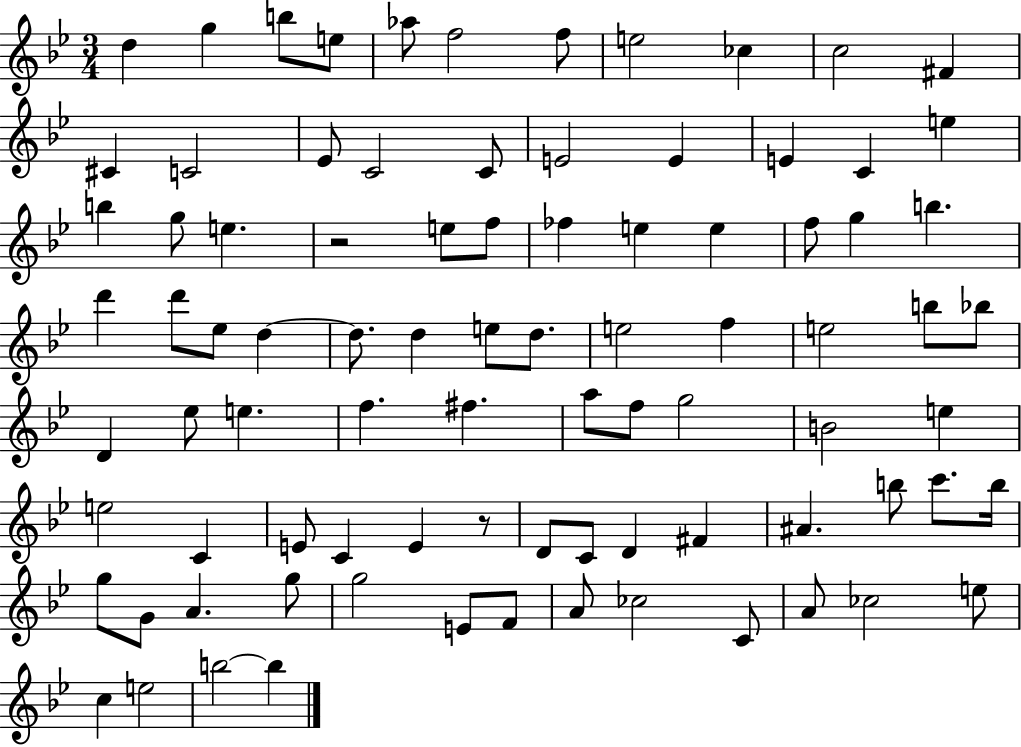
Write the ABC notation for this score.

X:1
T:
M:3/4
L:1/8
K:Bb
d2 g2 =b =e | _a f4 f | =e4 _c2 | c4 ^F2 |
^C2 =C4 | E C4 C | =E4 =E2 | =E2 C2 =e2 |
=b2 g =e3 | z4 =e f | _f2 =e2 =e2 | f g2 =b3 |
d'2 d' e d2- | d3/2 d2 =e d3/2 | =e4 f2 | =e4 =b _b |
D2 e =e3 | f3 ^f3 | a f g4 | =B4 =e2 |
=e4 C2 | =E C2 =E2 z | D C D2 ^F2 | ^A3 =b c'3/2 =b/2 |
g G A3 g | g4 =E F | A _c4 =C | A _c4 =e |
c2 =e4 | =b4- =b2 |]